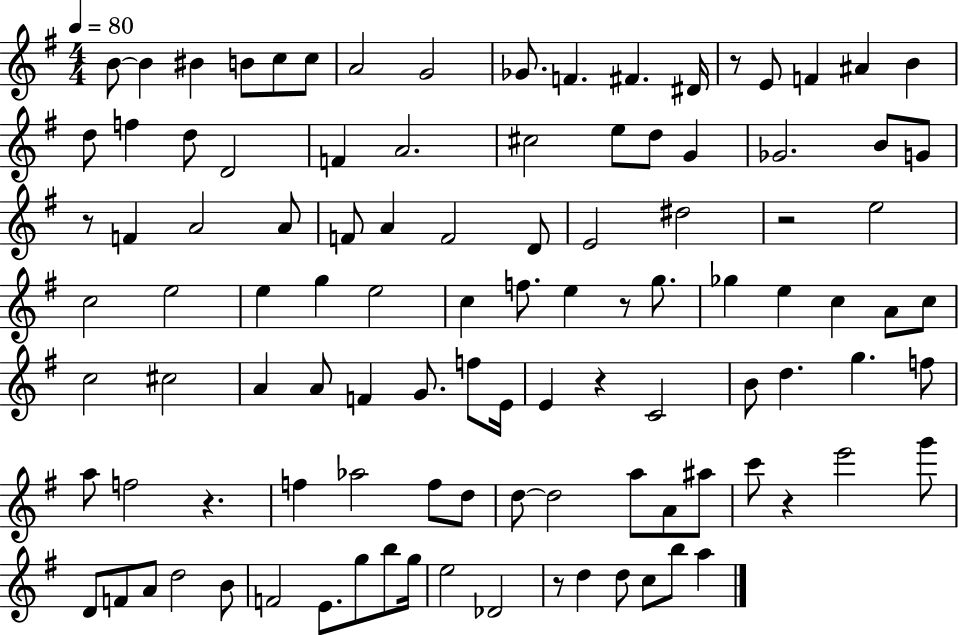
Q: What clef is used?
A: treble